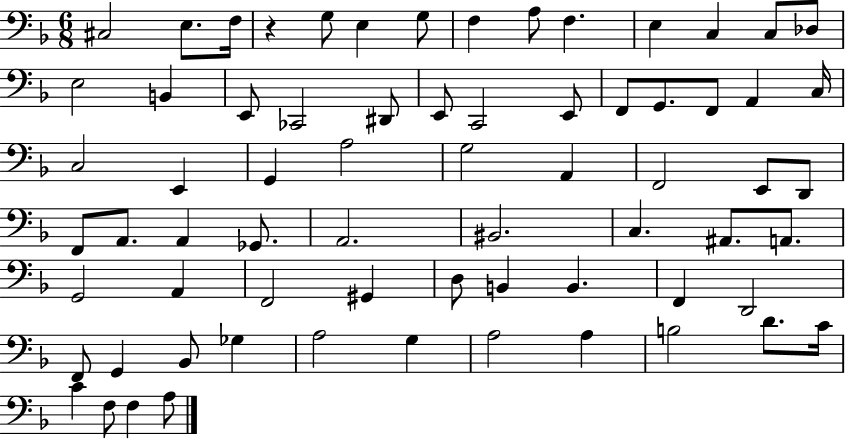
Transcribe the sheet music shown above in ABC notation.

X:1
T:
M:6/8
L:1/8
K:F clef=bass
^C,4 E,3/2 F,/2 | z2 G, E,2 G, | F,2 A, F,3 | E,2 C,2 C, _D, |
E,4 =B,,2 | E,, _C,,4 ^D,, | E,, C,,4 E,, | F,, G,,3/2 F,, A,,2 C,/2 |
C,4 E,,2 | G,,2 A,4 | G,4 A,,2 | F,,4 E,, D,, |
F,, A,,3/2 A,,2 _G,,3/2 | A,,6 | ^B,,6 | C,3 ^A,,3/2 =A,,3/2 |
G,,4 A,,2 | F,,4 ^G,,2 | D, =B,,2 =B,,3 | F,,2 D,,4 |
F,, G,,2 B,, _G,2 | A,4 G,2 | A,4 A,2 | =B,4 D3/2 C/2 |
C2 F, F,2 A, |]